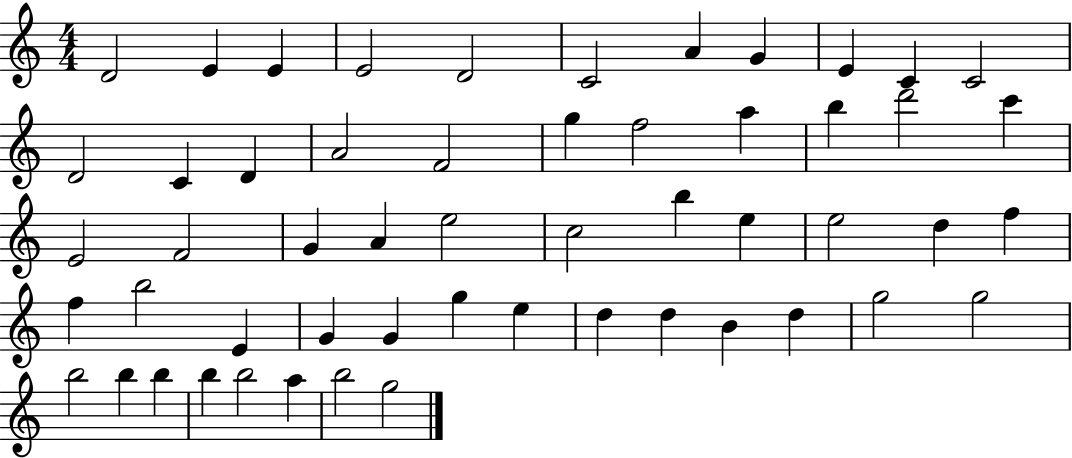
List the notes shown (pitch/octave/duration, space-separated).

D4/h E4/q E4/q E4/h D4/h C4/h A4/q G4/q E4/q C4/q C4/h D4/h C4/q D4/q A4/h F4/h G5/q F5/h A5/q B5/q D6/h C6/q E4/h F4/h G4/q A4/q E5/h C5/h B5/q E5/q E5/h D5/q F5/q F5/q B5/h E4/q G4/q G4/q G5/q E5/q D5/q D5/q B4/q D5/q G5/h G5/h B5/h B5/q B5/q B5/q B5/h A5/q B5/h G5/h